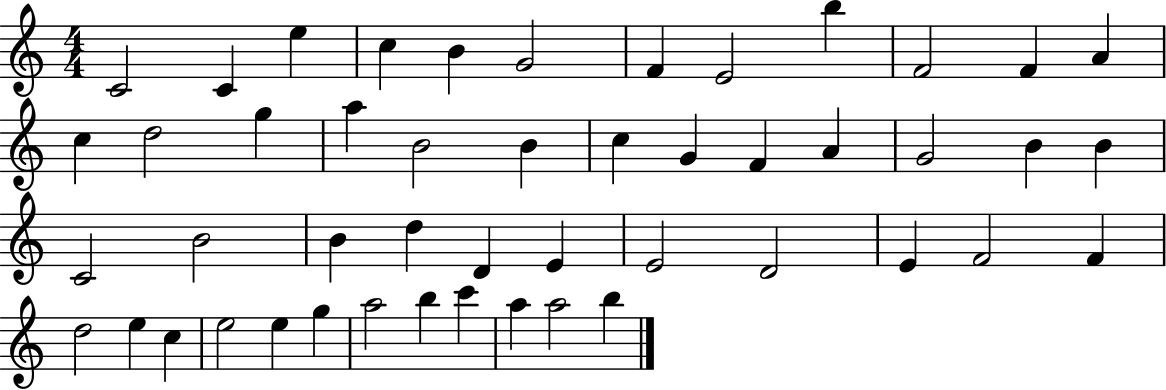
{
  \clef treble
  \numericTimeSignature
  \time 4/4
  \key c \major
  c'2 c'4 e''4 | c''4 b'4 g'2 | f'4 e'2 b''4 | f'2 f'4 a'4 | \break c''4 d''2 g''4 | a''4 b'2 b'4 | c''4 g'4 f'4 a'4 | g'2 b'4 b'4 | \break c'2 b'2 | b'4 d''4 d'4 e'4 | e'2 d'2 | e'4 f'2 f'4 | \break d''2 e''4 c''4 | e''2 e''4 g''4 | a''2 b''4 c'''4 | a''4 a''2 b''4 | \break \bar "|."
}